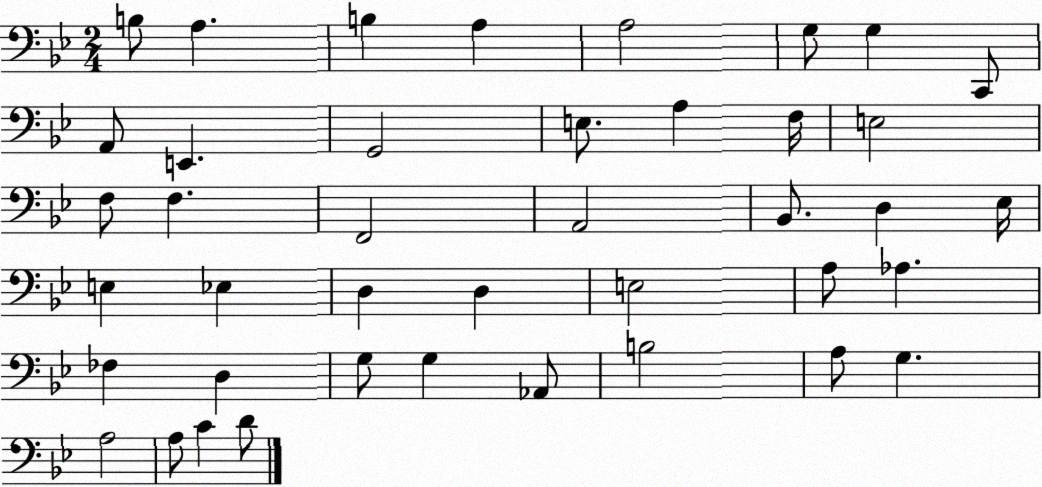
X:1
T:
M:2/4
L:1/8
K:Bb clef=bass
=B, A,3 | =B,2 A,2 | A,4 | G, G,2 C,, |
A,, =E,,3 | G,,4 | =E,3/2 A,2 F,/2 | =E,4 |
F, F,3 | F,,4 | A,,4 | B,,3/2 D,2 E,/2 |
=E,2 _E,2 | D,2 D,2 | =E,4 | A, _A,3 |
_F,2 D,2 | G, G,2 _A,, | =B,4 | A, G,3 |
A,4 | A, C2 D |]